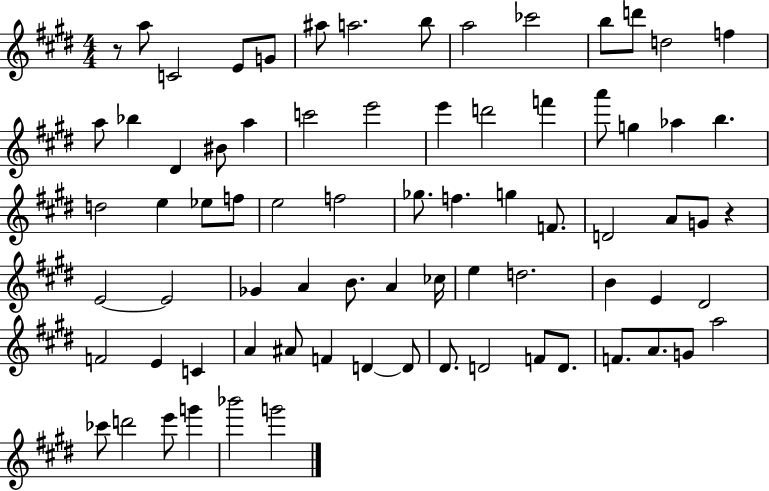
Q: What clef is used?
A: treble